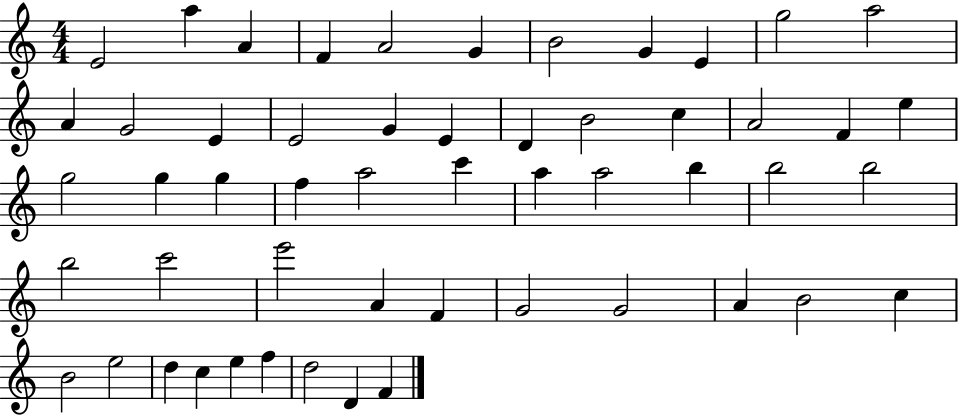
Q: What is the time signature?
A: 4/4